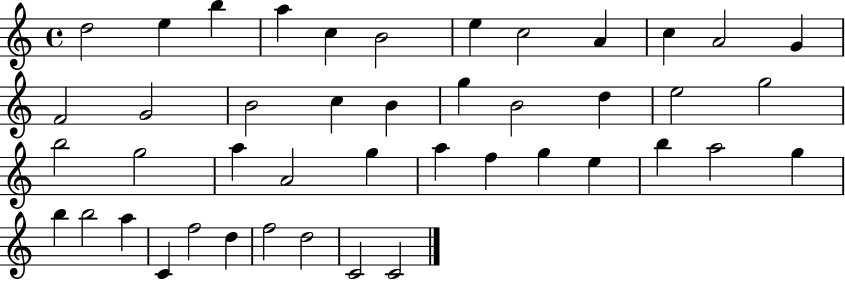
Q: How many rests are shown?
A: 0